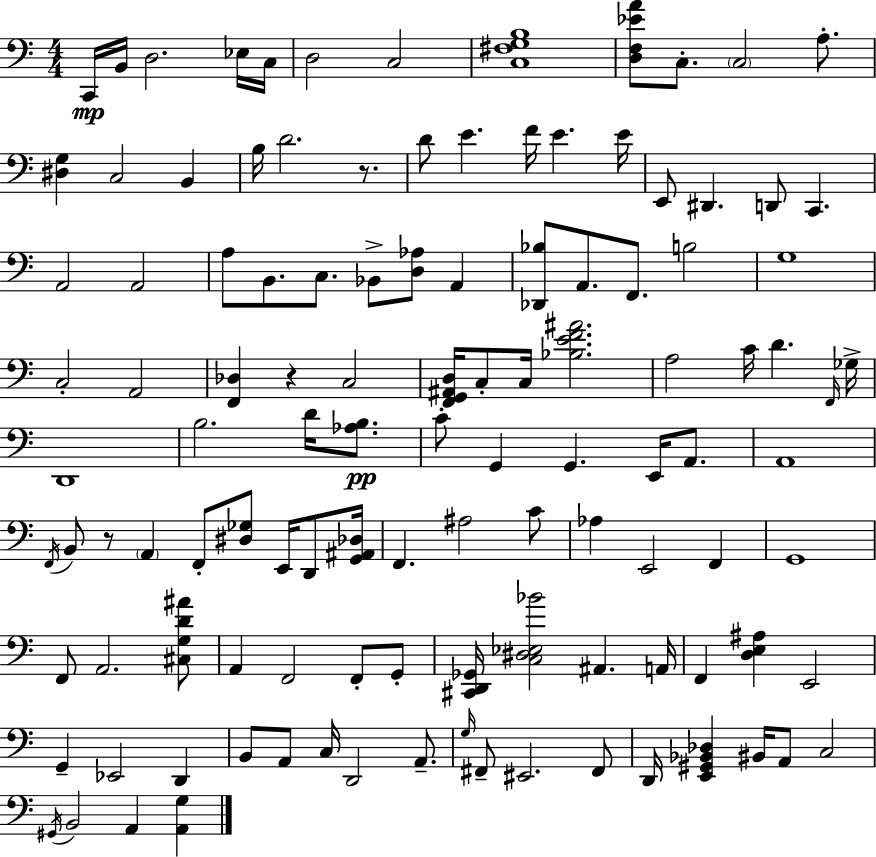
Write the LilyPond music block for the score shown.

{
  \clef bass
  \numericTimeSignature
  \time 4/4
  \key c \major
  c,16\mp b,16 d2. ees16 c16 | d2 c2 | <c fis g b>1 | <d f ees' a'>8 c8.-. \parenthesize c2 a8.-. | \break <dis g>4 c2 b,4 | b16 d'2. r8. | d'8 e'4. f'16 e'4. e'16 | e,8 dis,4. d,8 c,4. | \break a,2 a,2 | a8 b,8. c8. bes,8-> <d aes>8 a,4 | <des, bes>8 a,8. f,8. b2 | g1 | \break c2-. a,2 | <f, des>4 r4 c2 | <f, g, ais, d>16 c8-. c16 <bes e' f' ais'>2. | a2 c'16 d'4. \grace { f,16 } ges16-> | \break d,1 | b2. d'16 <aes b>8.\pp | c'8-. g,4 g,4. e,16 a,8. | a,1 | \break \acciaccatura { f,16 } b,8 r8 \parenthesize a,4 f,8-. <dis ges>8 e,16 d,8 <g, ais, des>16 | f,4. ais2 c'8 | aes4 e,2 f,4 | g,1 | \break f,8 a,2. <cis g d' ais'>8 | a,4 f,2 f,8-. g,8-. | <cis, d, ges,>16 <c dis ees bes'>2 ais,4. a,16 | f,4 <d e ais>4 e,2 | \break g,4-- ees,2 d,4 | b,8 a,8 c16 d,2 a,8.-- | \grace { g16 } fis,8-- eis,2. fis,8 | d,16 <e, gis, bes, des>4 bis,16 a,8 c2 | \break \acciaccatura { gis,16 } b,2 a,4 <a, g>4 | \bar "|."
}